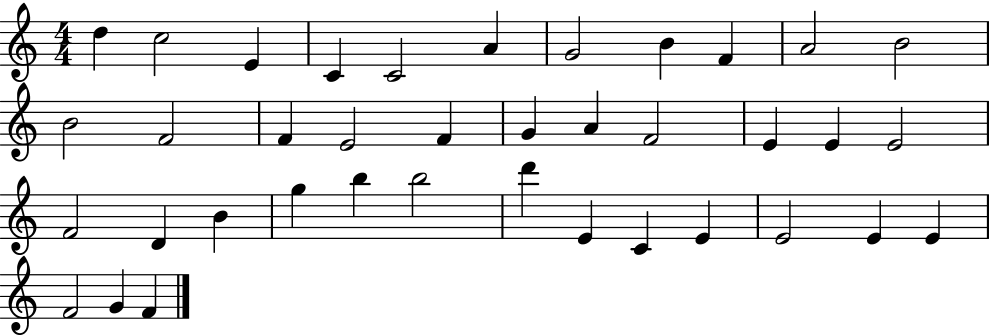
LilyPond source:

{
  \clef treble
  \numericTimeSignature
  \time 4/4
  \key c \major
  d''4 c''2 e'4 | c'4 c'2 a'4 | g'2 b'4 f'4 | a'2 b'2 | \break b'2 f'2 | f'4 e'2 f'4 | g'4 a'4 f'2 | e'4 e'4 e'2 | \break f'2 d'4 b'4 | g''4 b''4 b''2 | d'''4 e'4 c'4 e'4 | e'2 e'4 e'4 | \break f'2 g'4 f'4 | \bar "|."
}